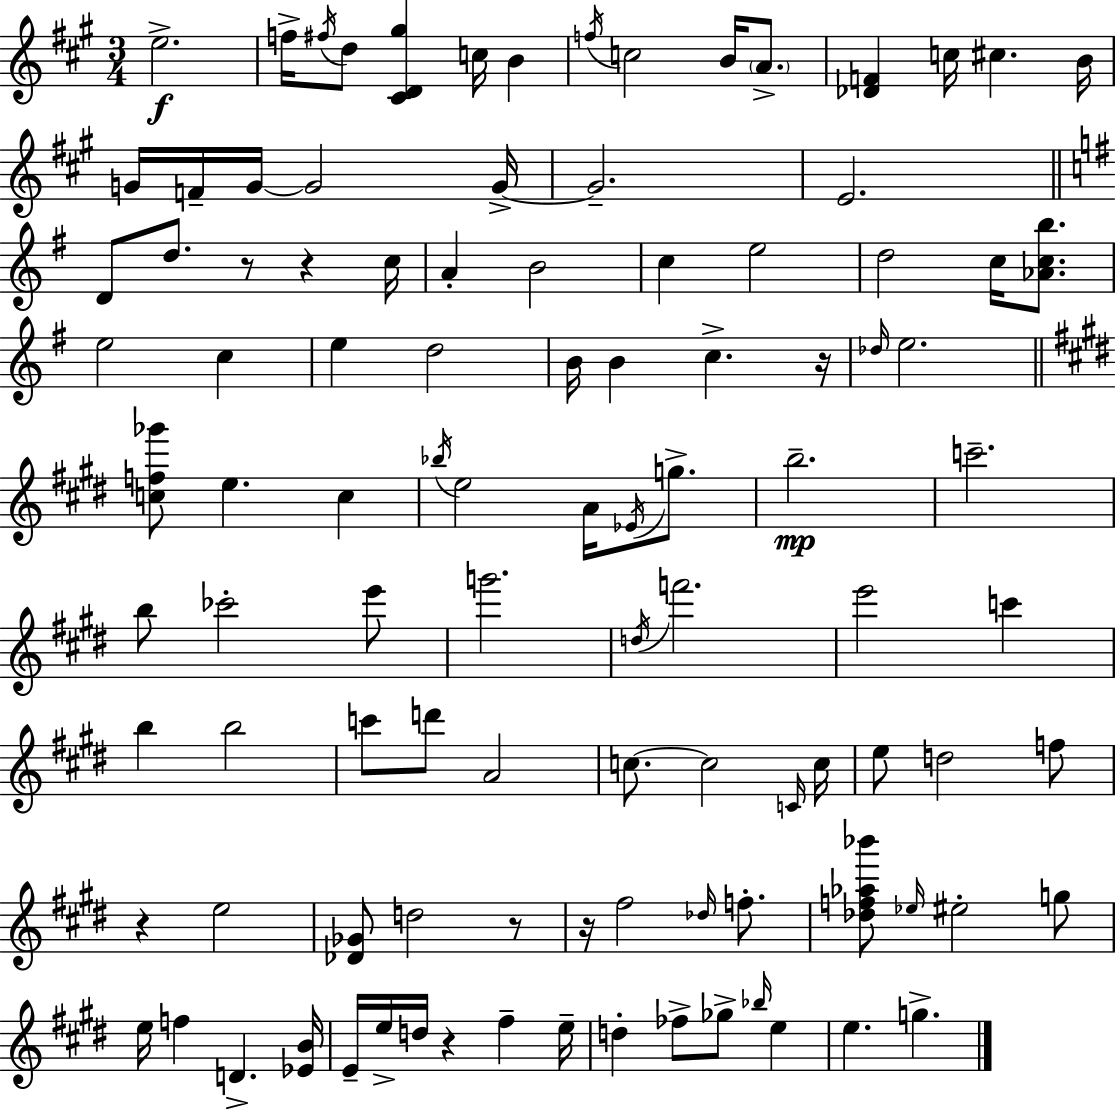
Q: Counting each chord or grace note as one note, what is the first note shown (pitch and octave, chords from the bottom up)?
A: E5